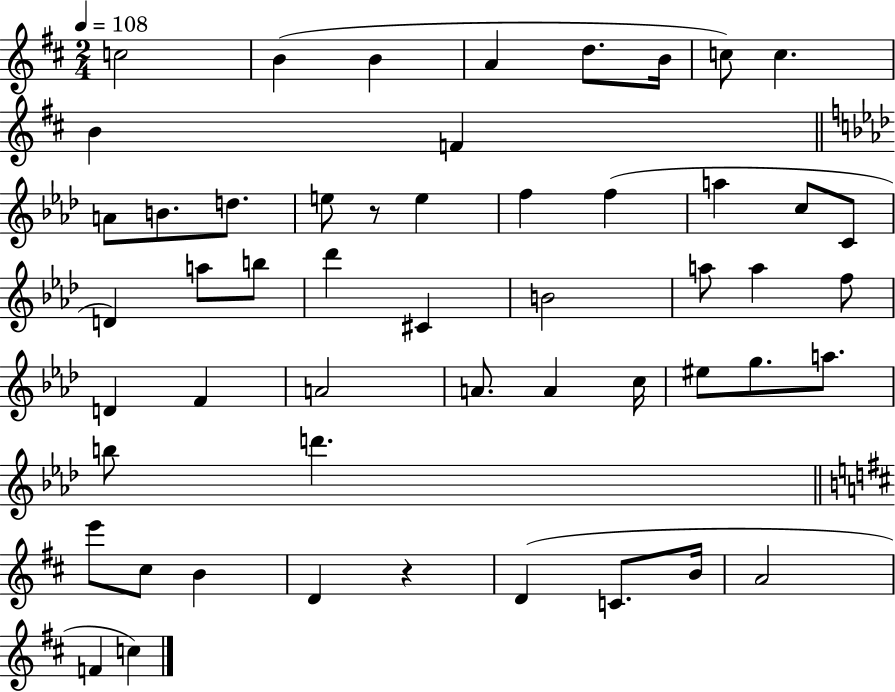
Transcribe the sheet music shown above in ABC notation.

X:1
T:
M:2/4
L:1/8
Q:1/4=108
K:D
=c4 | (B2 B2 | A2 d3/2 B/2 | =c) =c3 |
B2 =F2 ||
K:Fm
=A =B3/2 =d3/2 | =e z =e2 | f2 (f2 | =a2 c C |
=D2) =a =b | d'2 ^C2 | =B4 | =a =a2 f |
=D2 F2 | =A4 | =A3/2 =A2 c/2 | ^e g3/2 =a3/2 |
=b =d'3 ||
K:Bm
e' c B2 | D2 z2 | (D2 =C3/2 B/2 | A4 |
=F2 =c2) |]